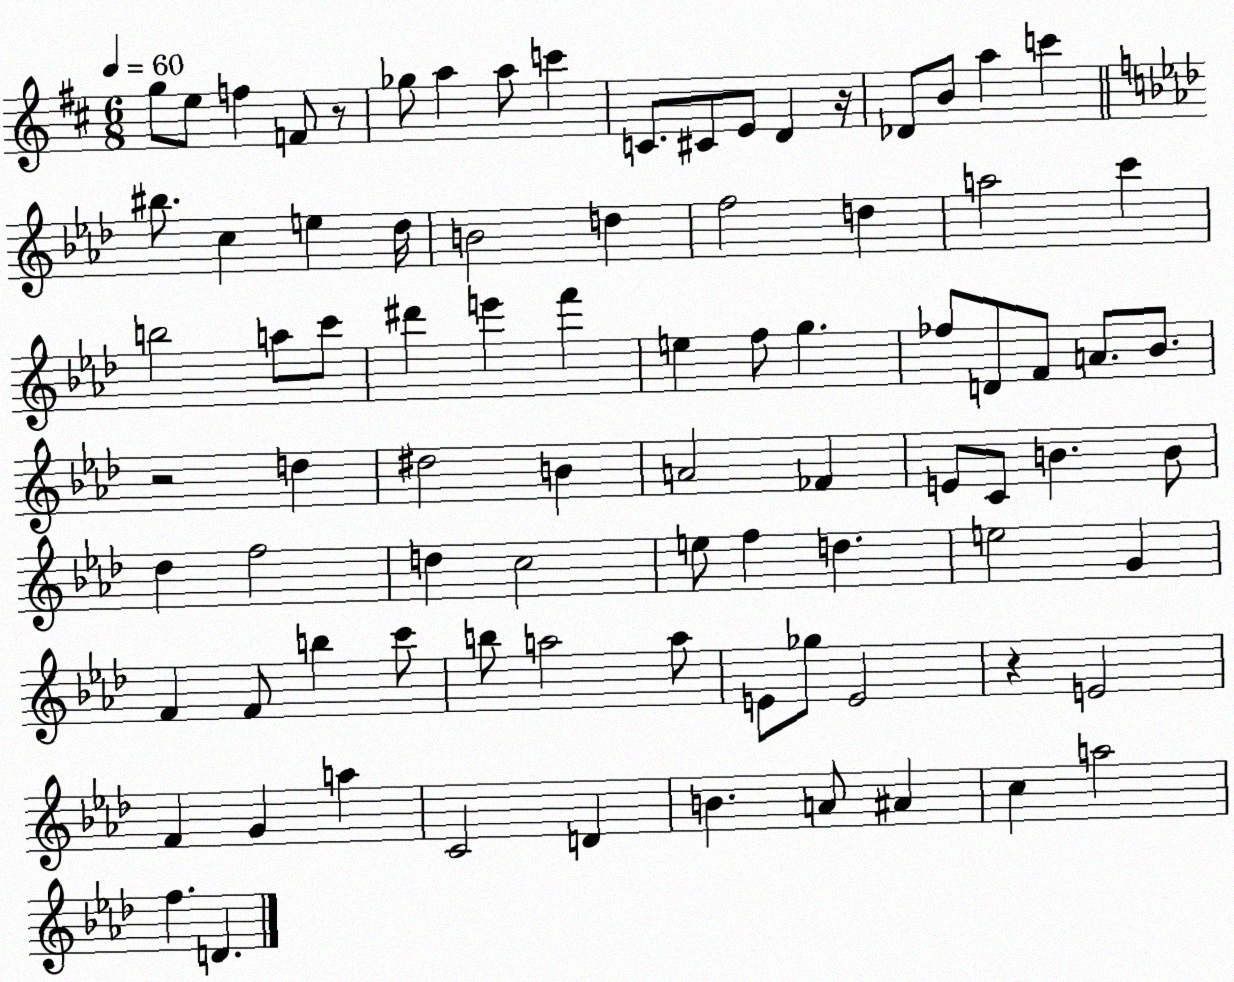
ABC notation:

X:1
T:
M:6/8
L:1/8
Q:1/4=60
K:D
g e =f2 =F z | _g a2 a =c'2 | =C3/2 ^C E D2 z/2 | _D B a2 =c'2 ||
K:Ab
^b3/2 c2 =e2 d/2 | =B4 =d2 | f4 =d2 | =a4 c'2 |
=b4 =a c' | ^d'2 =e'2 f'2 | =e2 f g3 | _f =D =F =A3/2 B3/2 |
z4 =d2 | ^d4 =B2 | =A4 _F2 | =E C =B3 =B |
d2 f4 | =d2 c4 | =e f2 =d3 | =e4 G2 |
F2 F =b2 c' | =b =a4 =a | =E _g =E4 | z2 =E4 |
F2 G2 =a2 | C4 =D2 | =B3 =A ^A2 | c2 =a4 |
f3 =D3 |]